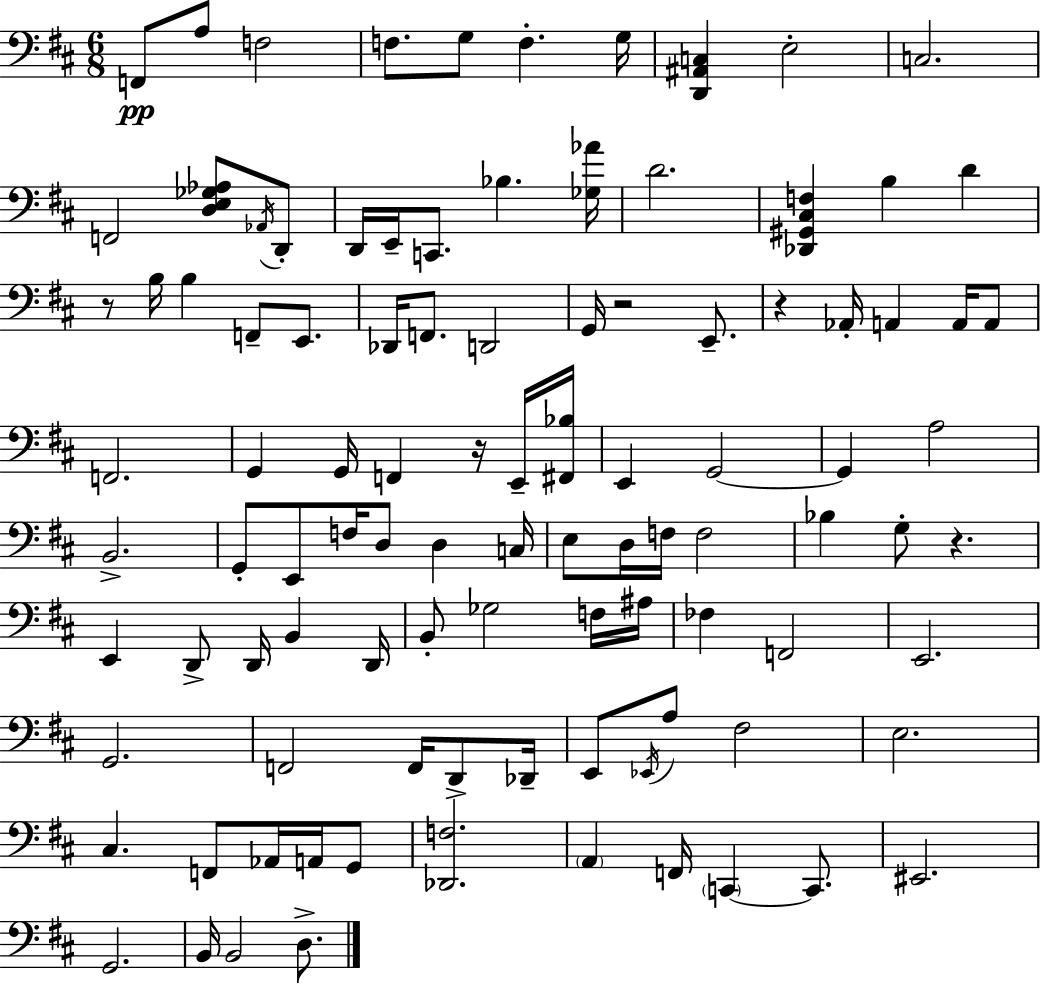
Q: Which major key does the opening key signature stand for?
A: D major